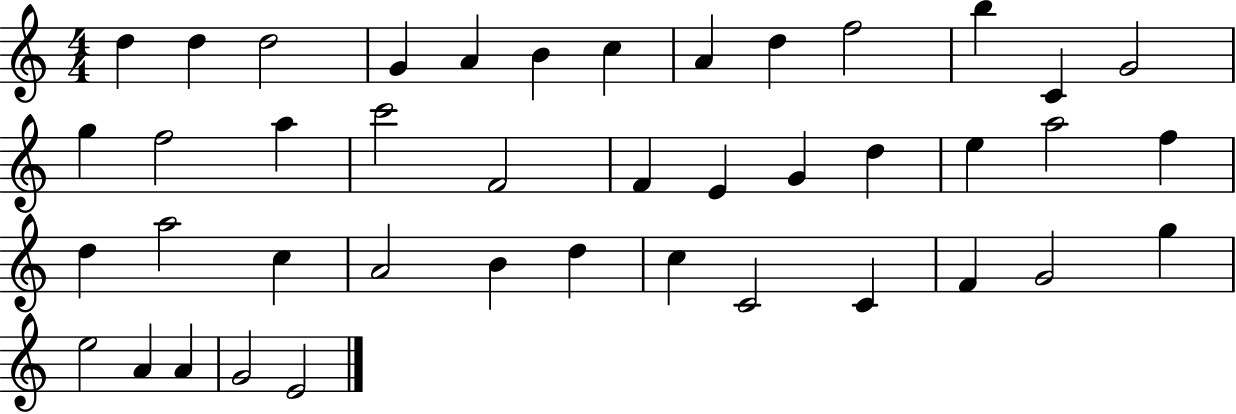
D5/q D5/q D5/h G4/q A4/q B4/q C5/q A4/q D5/q F5/h B5/q C4/q G4/h G5/q F5/h A5/q C6/h F4/h F4/q E4/q G4/q D5/q E5/q A5/h F5/q D5/q A5/h C5/q A4/h B4/q D5/q C5/q C4/h C4/q F4/q G4/h G5/q E5/h A4/q A4/q G4/h E4/h